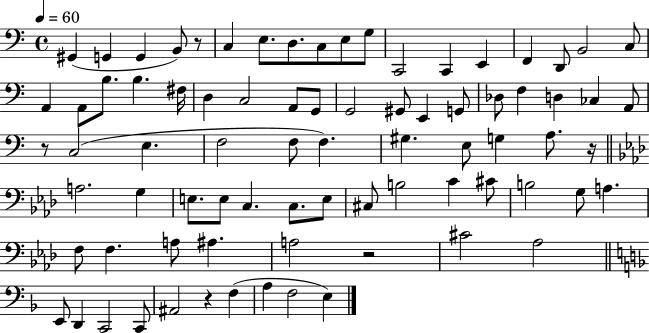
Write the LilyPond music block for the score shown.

{
  \clef bass
  \time 4/4
  \defaultTimeSignature
  \key c \major
  \tempo 4 = 60
  gis,4( g,4 g,4 b,8) r8 | c4 e8. d8. c8 e8 g8 | c,2 c,4 e,4 | f,4 d,8 b,2 c8 | \break a,4 a,8 b8. b4. fis16 | d4 c2 a,8 g,8 | g,2 gis,8 e,4 g,8 | des8 f4 d4 ces4 a,8 | \break r8 c2( e4. | f2 f8 f4.) | gis4. e8 g4 a8. r16 | \bar "||" \break \key f \minor a2. g4 | e8. e8 c4. c8. e8 | cis8 b2 c'4 cis'8 | b2 g8 a4. | \break f8 f4. a8 ais4. | a2 r2 | cis'2 aes2 | \bar "||" \break \key f \major e,8 d,4 c,2 c,8 | ais,2 r4 f4( | a4 f2 e4) | \bar "|."
}